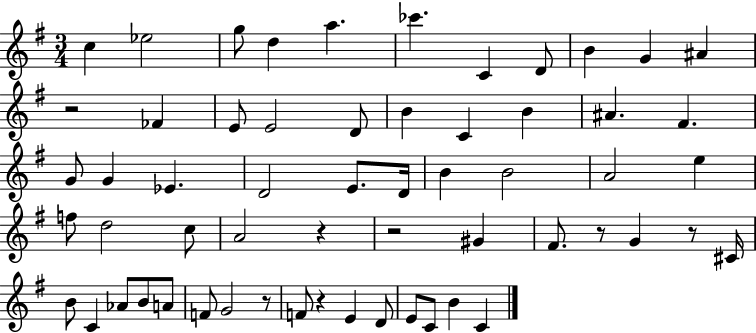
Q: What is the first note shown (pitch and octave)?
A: C5